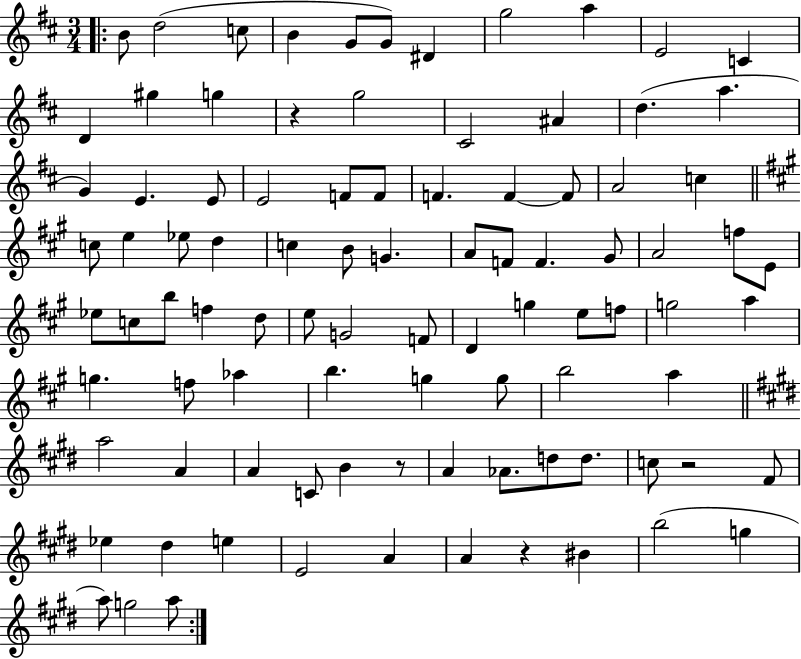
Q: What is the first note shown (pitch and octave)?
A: B4